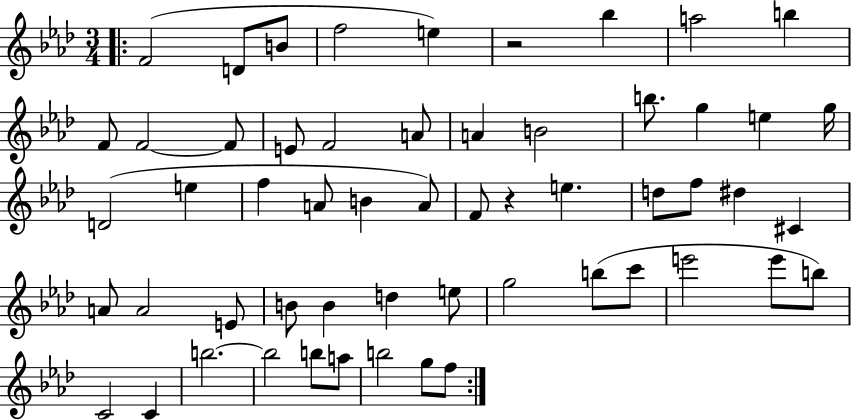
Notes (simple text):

F4/h D4/e B4/e F5/h E5/q R/h Bb5/q A5/h B5/q F4/e F4/h F4/e E4/e F4/h A4/e A4/q B4/h B5/e. G5/q E5/q G5/s D4/h E5/q F5/q A4/e B4/q A4/e F4/e R/q E5/q. D5/e F5/e D#5/q C#4/q A4/e A4/h E4/e B4/e B4/q D5/q E5/e G5/h B5/e C6/e E6/h E6/e B5/e C4/h C4/q B5/h. B5/h B5/e A5/e B5/h G5/e F5/e